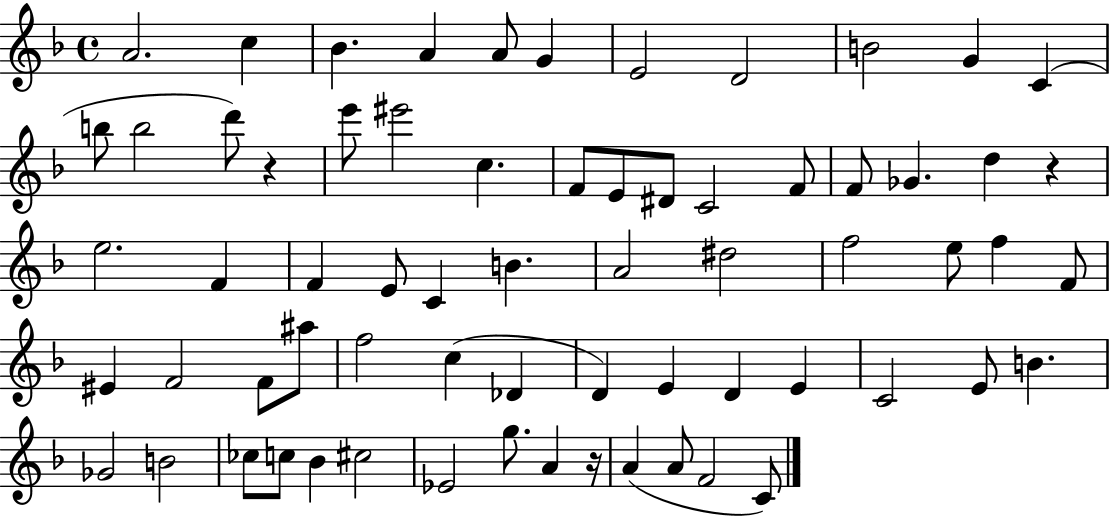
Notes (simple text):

A4/h. C5/q Bb4/q. A4/q A4/e G4/q E4/h D4/h B4/h G4/q C4/q B5/e B5/h D6/e R/q E6/e E#6/h C5/q. F4/e E4/e D#4/e C4/h F4/e F4/e Gb4/q. D5/q R/q E5/h. F4/q F4/q E4/e C4/q B4/q. A4/h D#5/h F5/h E5/e F5/q F4/e E#4/q F4/h F4/e A#5/e F5/h C5/q Db4/q D4/q E4/q D4/q E4/q C4/h E4/e B4/q. Gb4/h B4/h Cb5/e C5/e Bb4/q C#5/h Eb4/h G5/e. A4/q R/s A4/q A4/e F4/h C4/e